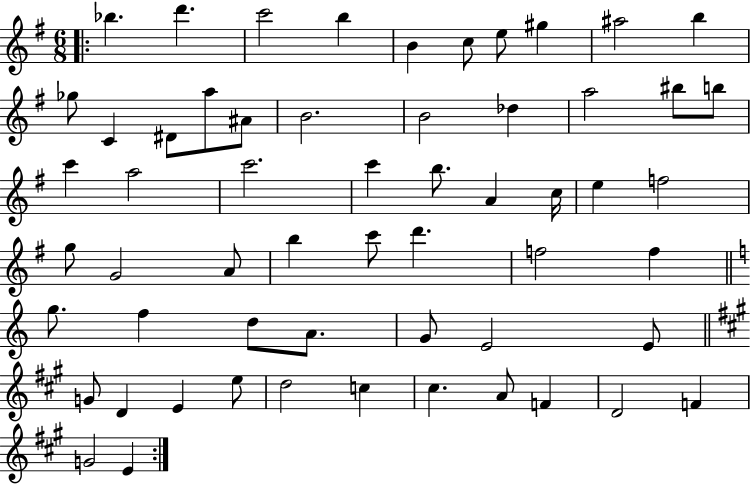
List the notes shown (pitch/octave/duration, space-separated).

Bb5/q. D6/q. C6/h B5/q B4/q C5/e E5/e G#5/q A#5/h B5/q Gb5/e C4/q D#4/e A5/e A#4/e B4/h. B4/h Db5/q A5/h B#5/e B5/e C6/q A5/h C6/h. C6/q B5/e. A4/q C5/s E5/q F5/h G5/e G4/h A4/e B5/q C6/e D6/q. F5/h F5/q G5/e. F5/q D5/e A4/e. G4/e E4/h E4/e G4/e D4/q E4/q E5/e D5/h C5/q C#5/q. A4/e F4/q D4/h F4/q G4/h E4/q